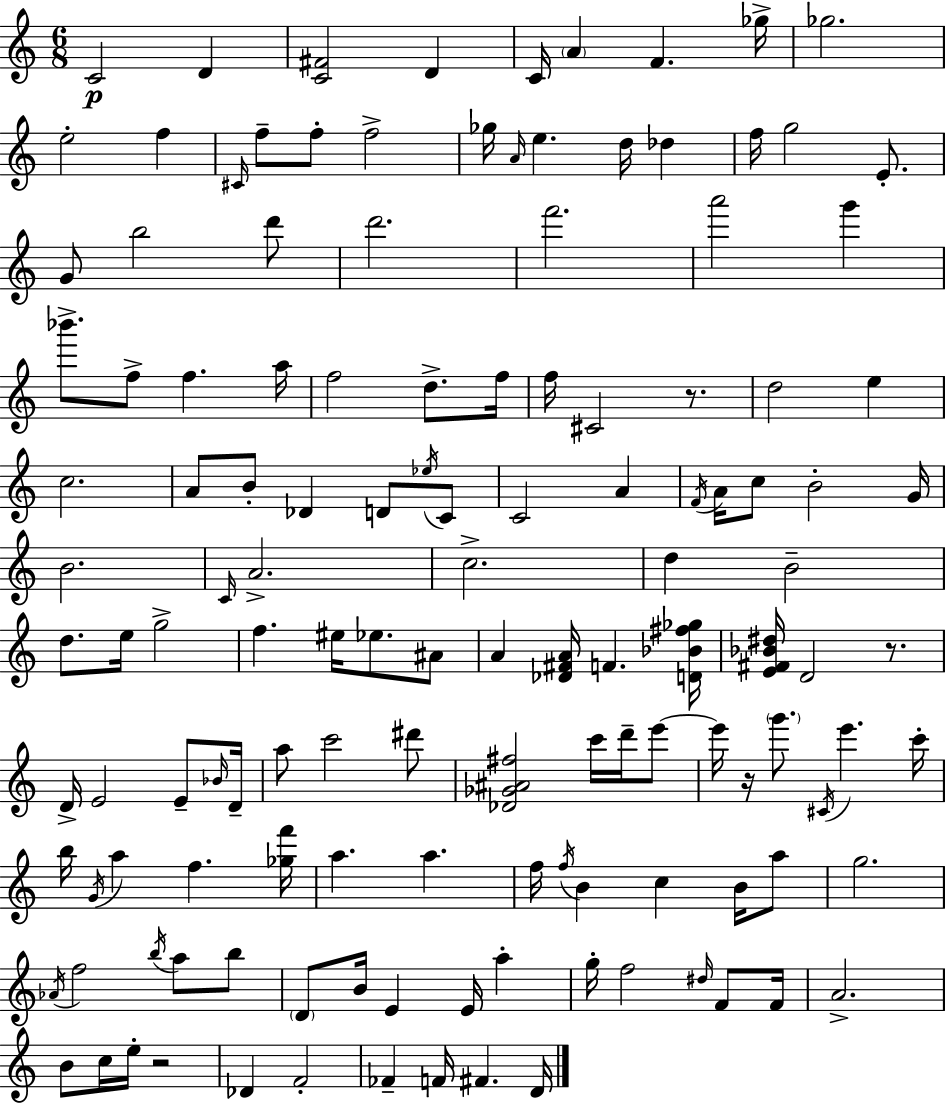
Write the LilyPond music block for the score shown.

{
  \clef treble
  \numericTimeSignature
  \time 6/8
  \key a \minor
  c'2\p d'4 | <c' fis'>2 d'4 | c'16 \parenthesize a'4 f'4. ges''16-> | ges''2. | \break e''2-. f''4 | \grace { cis'16 } f''8-- f''8-. f''2-> | ges''16 \grace { a'16 } e''4. d''16 des''4 | f''16 g''2 e'8.-. | \break g'8 b''2 d'''8 | d'''2. | f'''2. | a'''2 g'''4 | \break bes'''8.-> f''8-> f''4. a''16 | f''2 d''8.-> f''16 | f''16 cis'2 r8. | d''2 e''4 | \break c''2. | a'8 b'8-. des'4 d'8 \acciaccatura { ees''16 } c'8 | c'2 a'4 | \acciaccatura { f'16 } a'16 c''8 b'2-. g'16 | \break b'2. | \grace { c'16 } a'2.-> | c''2.-> | d''4 b'2-- | \break d''8. e''16 g''2-> | f''4. eis''16 ees''8. ais'8 | a'4 <des' fis' a'>16 f'4. <d' bes' fis'' ges''>16 | <e' fis' bes' dis''>16 d'2 r8. | \break d'16-> e'2 e'8-- \grace { bes'16 } d'16-- | a''8 c'''2 dis'''8 | <des' ges' ais' fis''>2 c'''16 d'''16-- e'''8~ | e'''16 r16 \parenthesize g'''8. \acciaccatura { cis'16 } e'''4. c'''16-. | \break b''16 \acciaccatura { g'16 } a''4 f''4. <ges'' f'''>16 | a''4. a''4. | f''16 \acciaccatura { f''16 } b'4 c''4 b'16 a''8 | g''2. | \break \acciaccatura { aes'16 } f''2 \acciaccatura { b''16 } a''8 b''8 | \parenthesize d'8 b'16 e'4 e'16 a''4-. | g''16-. f''2 \grace { dis''16 } f'8 f'16 | a'2.-> | \break b'8 c''16 e''16-. r2 | des'4 f'2-. | fes'4-- f'16 fis'4. d'16 | \bar "|."
}